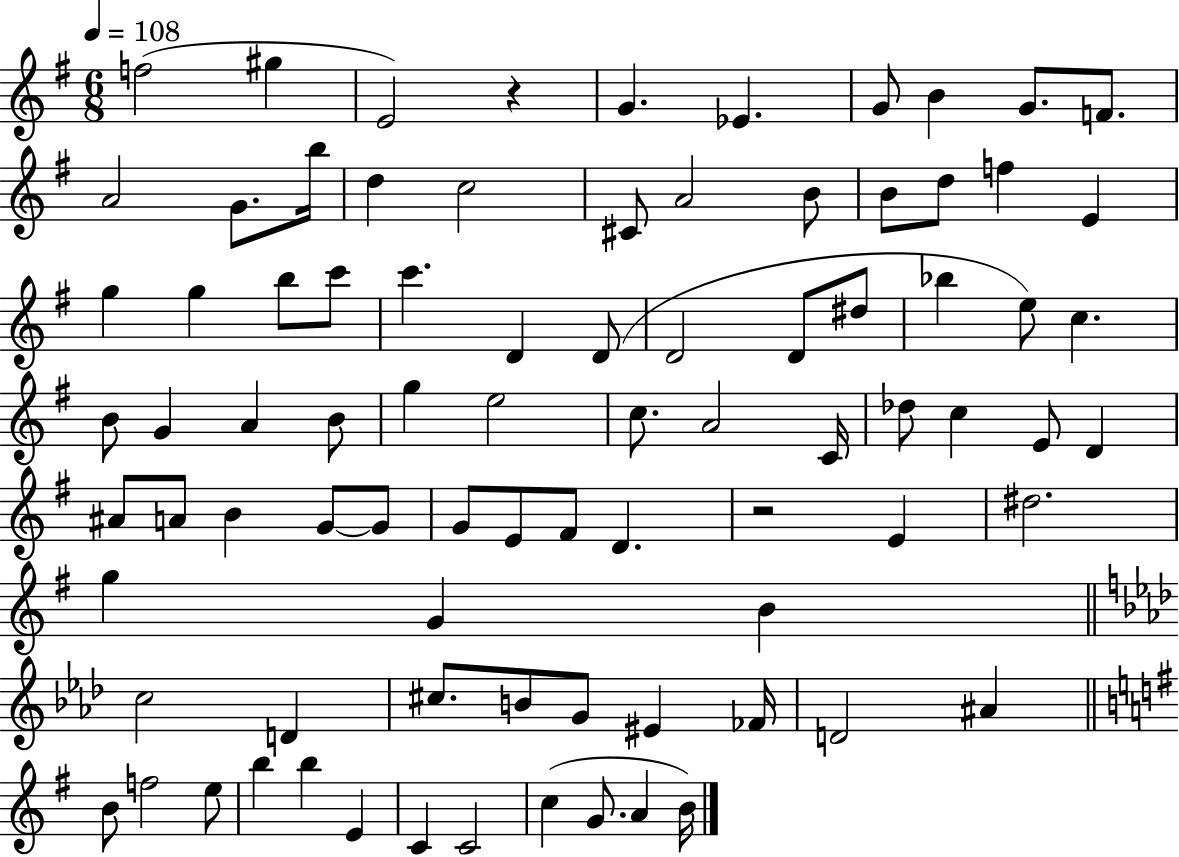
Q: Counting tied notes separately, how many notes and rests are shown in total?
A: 84